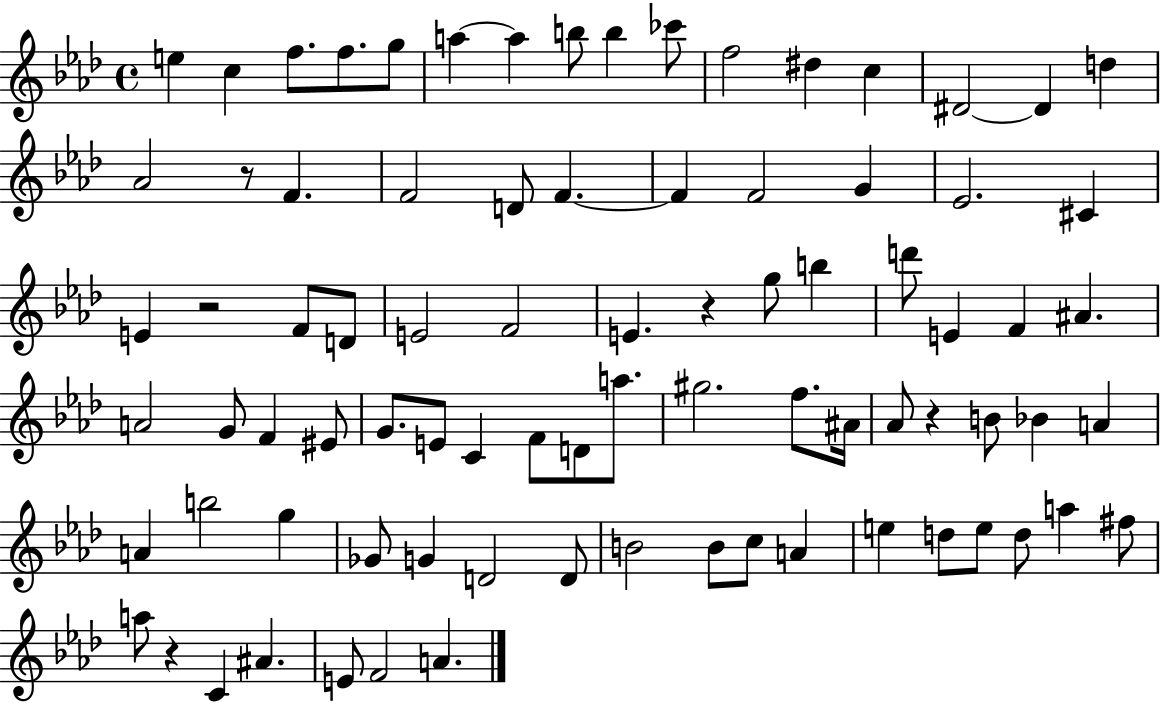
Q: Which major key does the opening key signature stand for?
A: Ab major